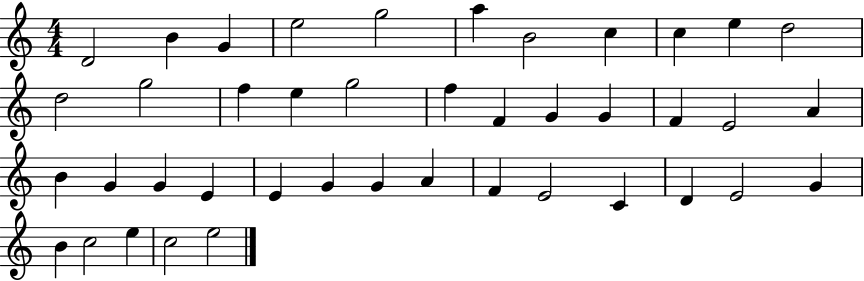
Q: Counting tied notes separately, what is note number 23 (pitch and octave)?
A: A4